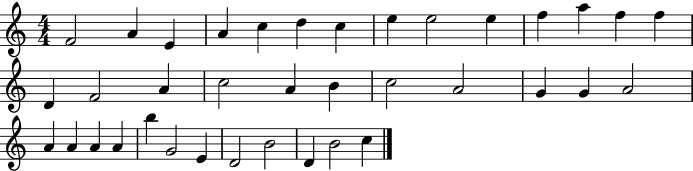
F4/h A4/q E4/q A4/q C5/q D5/q C5/q E5/q E5/h E5/q F5/q A5/q F5/q F5/q D4/q F4/h A4/q C5/h A4/q B4/q C5/h A4/h G4/q G4/q A4/h A4/q A4/q A4/q A4/q B5/q G4/h E4/q D4/h B4/h D4/q B4/h C5/q